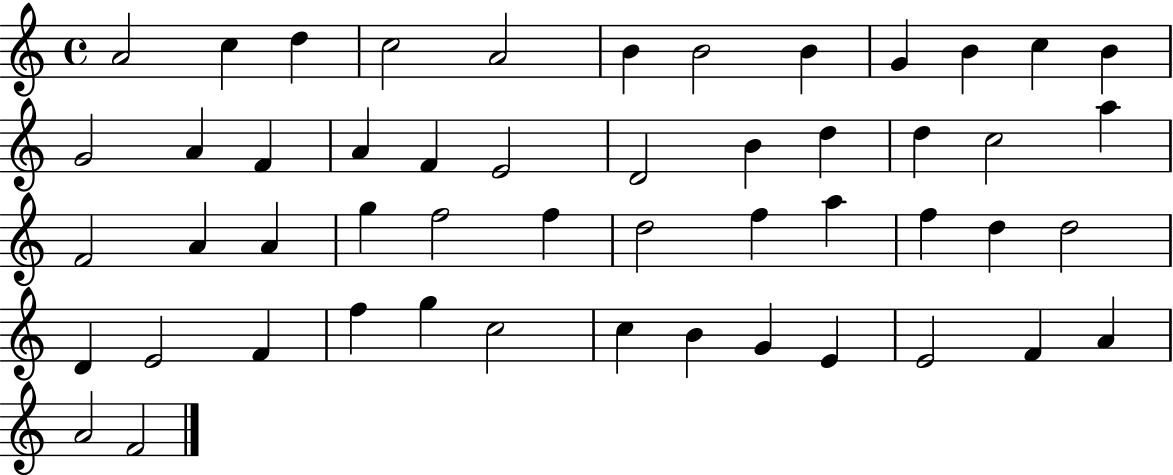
{
  \clef treble
  \time 4/4
  \defaultTimeSignature
  \key c \major
  a'2 c''4 d''4 | c''2 a'2 | b'4 b'2 b'4 | g'4 b'4 c''4 b'4 | \break g'2 a'4 f'4 | a'4 f'4 e'2 | d'2 b'4 d''4 | d''4 c''2 a''4 | \break f'2 a'4 a'4 | g''4 f''2 f''4 | d''2 f''4 a''4 | f''4 d''4 d''2 | \break d'4 e'2 f'4 | f''4 g''4 c''2 | c''4 b'4 g'4 e'4 | e'2 f'4 a'4 | \break a'2 f'2 | \bar "|."
}